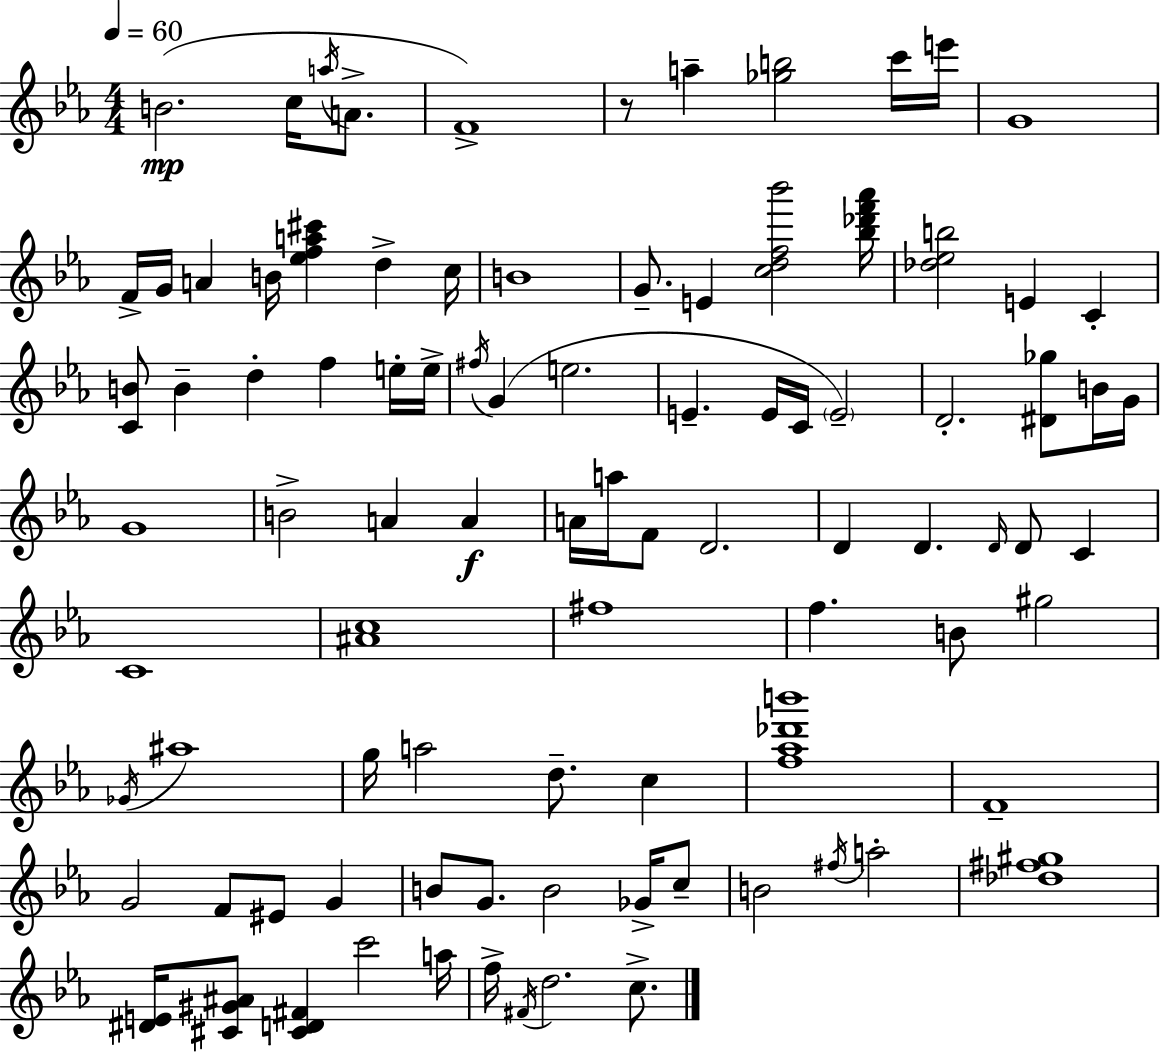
{
  \clef treble
  \numericTimeSignature
  \time 4/4
  \key c \minor
  \tempo 4 = 60
  b'2.(\mp c''16 \acciaccatura { a''16 } a'8.-> | f'1->) | r8 a''4-- <ges'' b''>2 c'''16 e'''16 | g'1 | \break f'16-> g'16 a'4 b'16 <ees'' f'' a'' cis'''>4 d''4-> c''16 | b'1 | g'8.-- e'4 <c'' d'' f'' bes'''>2 <bes'' des''' f''' aes'''>16 | <des'' ees'' b''>2 e'4 c'4-. | \break <c' b'>8 b'4-- d''4-. f''4 e''16-. e''16-> | \acciaccatura { fis''16 } g'4( e''2. | e'4.-- e'16 c'16 \parenthesize e'2--) | d'2.-. <dis' ges''>8 b'16 g'16 | \break g'1 | b'2-> a'4 a'4\f | a'16 a''16 f'8 d'2. | d'4 d'4. \grace { d'16 } d'8 c'4 | \break c'1 | <ais' c''>1 | fis''1 | f''4. b'8 gis''2 | \break \acciaccatura { ges'16 } ais''1 | g''16 a''2 d''8.-- c''4 | <f'' aes'' des''' b'''>1 | f'1-- | \break g'2 f'8 eis'8 g'4 | b'8 g'8. b'2 ges'16-> c''8-- | b'2 \acciaccatura { fis''16 } a''2-. | <des'' fis'' gis''>1 | \break <dis' e'>16 <cis' gis' ais'>8 <cis' d' fis'>4 c'''2 a''16 | f''16-> \acciaccatura { fis'16 } d''2. c''8.-> | \bar "|."
}